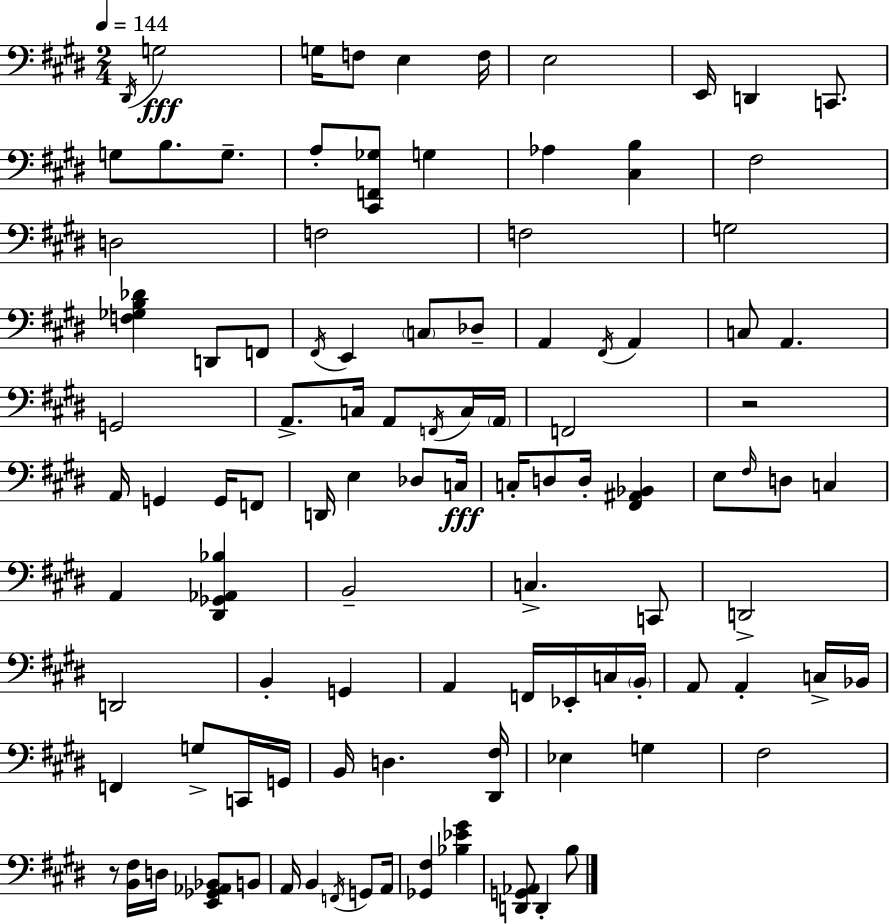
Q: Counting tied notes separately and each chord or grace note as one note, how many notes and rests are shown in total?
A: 103